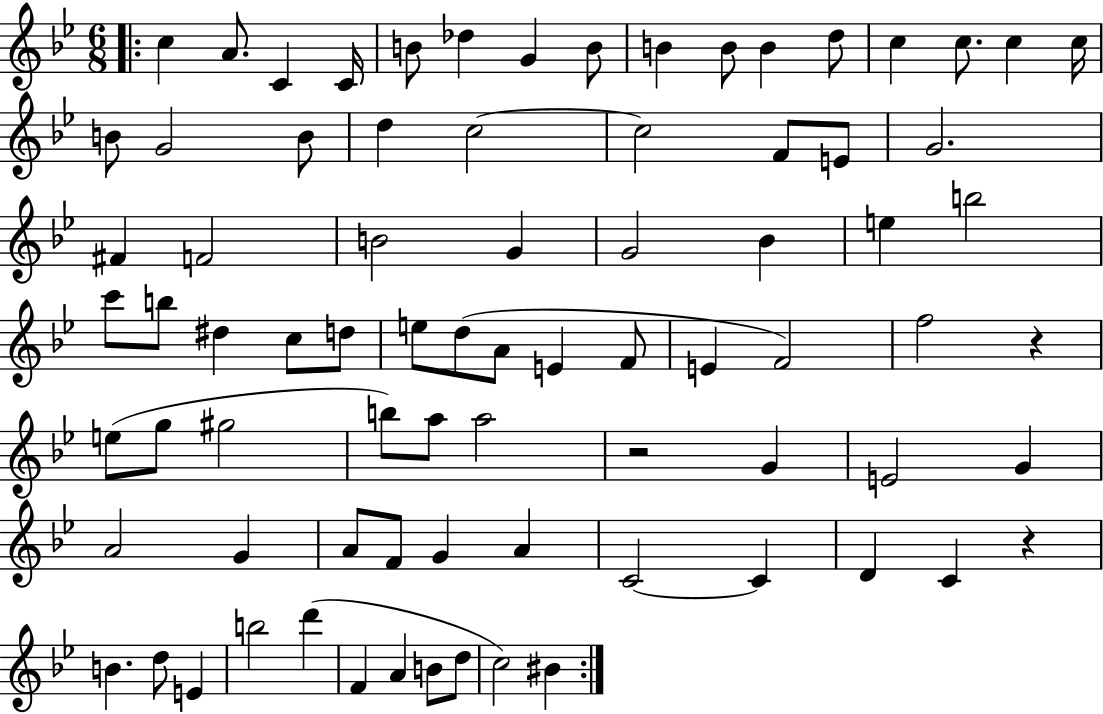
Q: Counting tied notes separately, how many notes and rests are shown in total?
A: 79